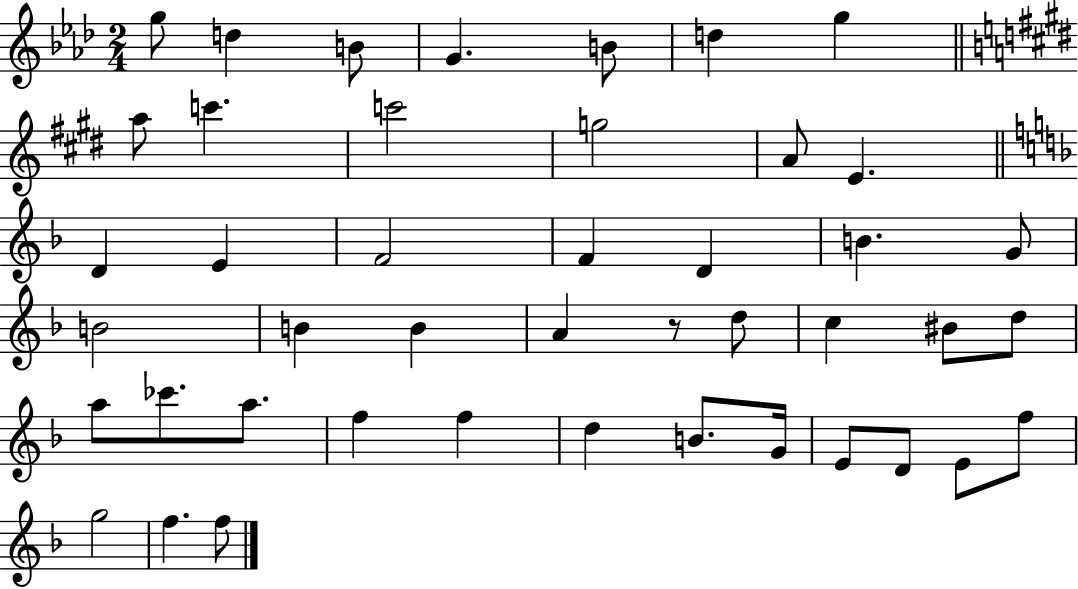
G5/e D5/q B4/e G4/q. B4/e D5/q G5/q A5/e C6/q. C6/h G5/h A4/e E4/q. D4/q E4/q F4/h F4/q D4/q B4/q. G4/e B4/h B4/q B4/q A4/q R/e D5/e C5/q B#4/e D5/e A5/e Cb6/e. A5/e. F5/q F5/q D5/q B4/e. G4/s E4/e D4/e E4/e F5/e G5/h F5/q. F5/e